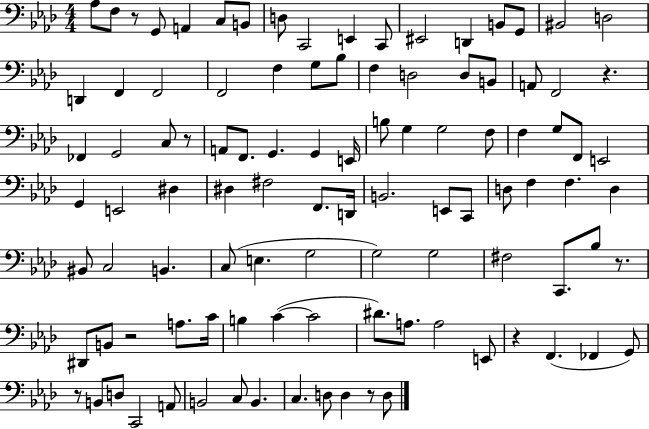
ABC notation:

X:1
T:
M:4/4
L:1/8
K:Ab clef=bass
A, F, z G,, =A,,2 C, =B,, | =D, C,,4 =E,,2 C,, | ^E,,4 =D,,2 =B,, G,, | ^B,,4 =D,4 |
=D,,2 F,,2 F,,4 | F,,4 F,2 G, B, | F,2 =D,4 =D, =B,, | =A,, F,,4 z3 |
_F,,2 G,,4 C, z | =A,, F,,3/2 G,,3 G,,2 =E,,/2 | =B, G,2 G,4 F, | F,2 G, F,, =E,,4 |
G,,2 =E,,4 ^D,2 | ^D,2 ^F,4 =F,,3/2 =D,,/2 | =B,,6 =E,, C,, | =D, F,2 F,3 =D,2 |
^B,, C,4 =B,,3 | (C, =E,3 G,4 | G,4) G,4 | ^F,4 C,,3/2 B, z3/2 |
^D,, =B,, z4 =A,3/2 C/2 | =B,2 (C2- C4 | ^D3/2) =A,3/2 =A,4 =E,, | z2 (F,,3 _F,,2 G,,) |
z =B,, =D, C,,4 =A,, | =B,,4 C, =B,,3 | C,3 =D, =D,2 z =D, |]